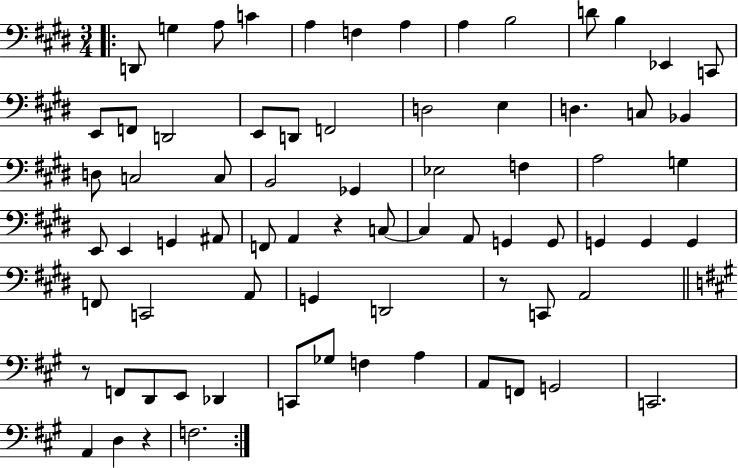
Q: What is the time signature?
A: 3/4